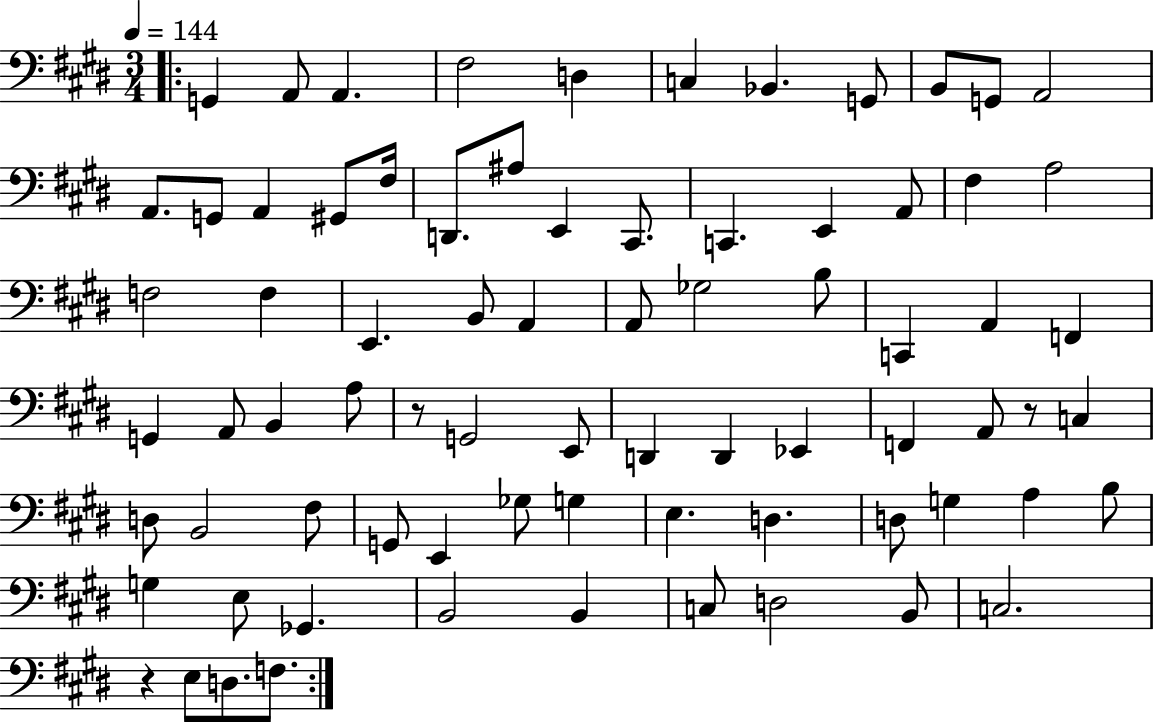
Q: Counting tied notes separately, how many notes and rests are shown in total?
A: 76